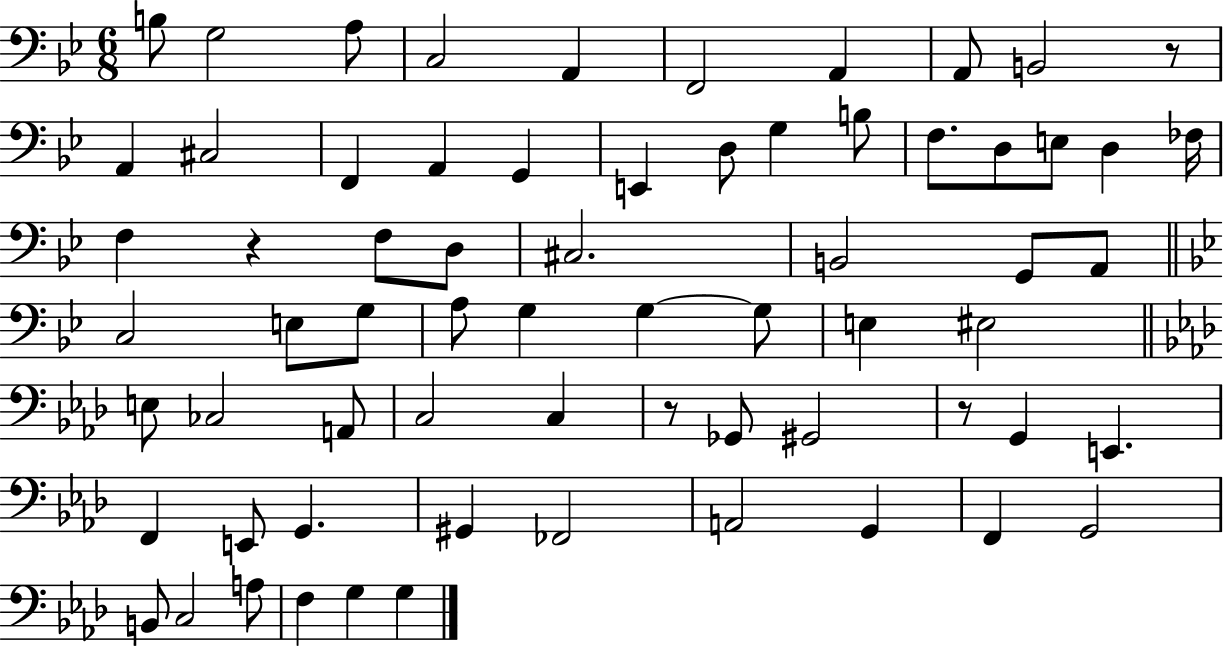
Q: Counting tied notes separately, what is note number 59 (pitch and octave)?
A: C3